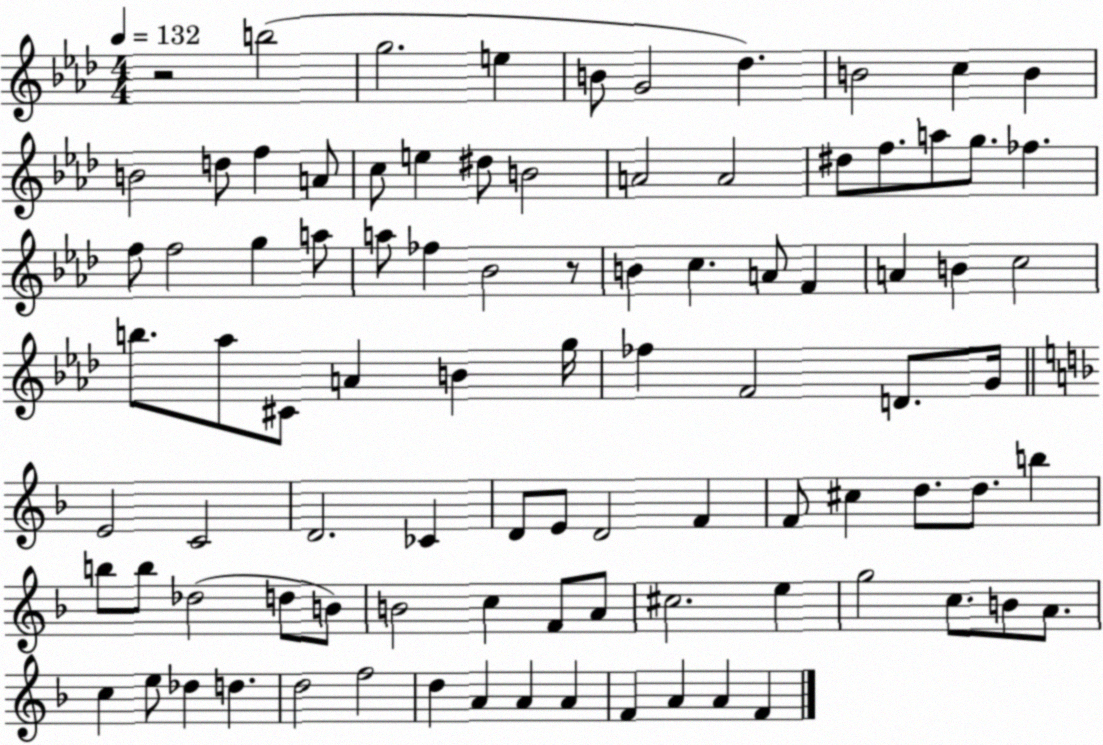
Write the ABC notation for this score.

X:1
T:
M:4/4
L:1/8
Q:1/4=132
K:Ab
z4 (=b4 | g6 =e2 | =B G4 d3) | =B4 c2 =B2 |
=B4 =d f2 =A | c =e2 ^d =B4 | =A4 =A4 | ^d f3/2 =a g3/2 _f3 |
f f4 g2 =a | =a _f2 B4 z | =B2 c3 =A F2 | =A2 =B2 c4 |
=b3/2 a ^C =A2 =B2 g/2 | _f2 =F4 =D3/2 G/2 ||
K:Dm
E4 C4 | D6 _C2 | D E D4 F2 | F ^c2 d3/2 d3/2 =b2 |
=b =b (_d4 =d =B) | =B4 c2 F A | ^c6 e2 | g4 c3/2 =B A3/2 |
c2 e _d2 =d3 | d4 f4 | d2 A2 A2 A2 | F2 A2 A2 F2 |]